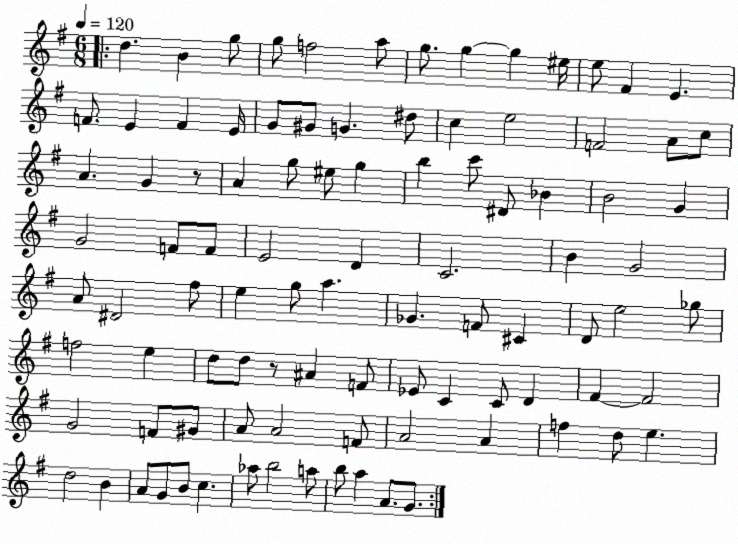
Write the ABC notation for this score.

X:1
T:
M:6/8
L:1/8
Q:1/4=120
K:G
|: d3 B2 g | g =f4 a | g3/2 g2- g2 ^e/2 | e F2 E3 |
=F3/2 E2 =F2 E/2 | G ^G =G3 ^d | c2 e4 | =F4 A c |
A3 G2 z | A2 g ^e g2 | b2 c' ^D _B2 | B4 G2 |
G4 =F =F | E4 D2 | C6 | B2 G4 |
A ^D4 f | e2 g a3 | _G3 =F ^C2 | D e4 _g |
=f4 e2 | d d z ^A2 =F | _E C2 C D2 | F2- F4 |
G4 =F ^G | A A4 =F | A4 A2 | =f2 d e3 |
d4 B2 | A G B c3 | _a b4 =a | b a2 A3/2 G3/2 :|